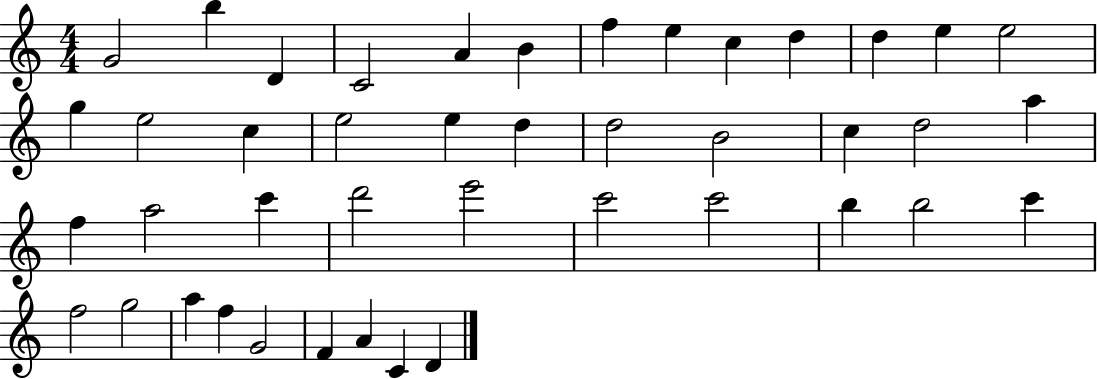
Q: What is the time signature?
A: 4/4